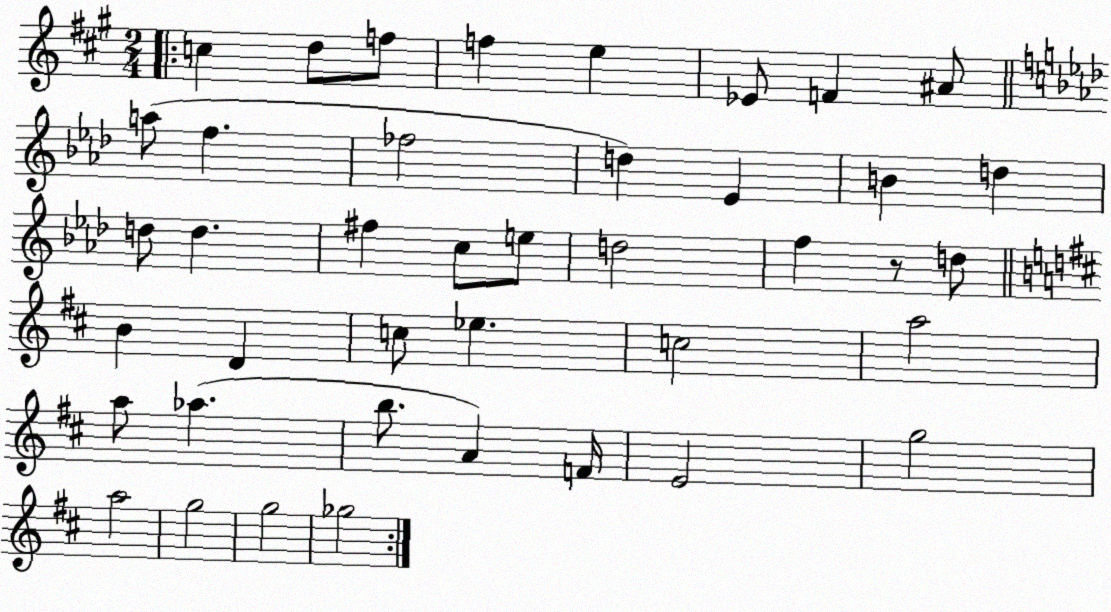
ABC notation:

X:1
T:
M:2/4
L:1/8
K:A
|: =c2 d =f | =f2 e2 | _E =F2 ^A ||
K:Fm
(=a f3 | _f4 | =d2) E2 | =B2 =d2 |
=d =d3 | ^f2 c =e | =d4 | f2 z =d ||
K:D
B2 D2 | =c _e3 | =c4 | a4 |
a (_a3 | b3/2 A2) =F/2 | E4 | g4 |
a4 | g4 | g4 | _g4 :|